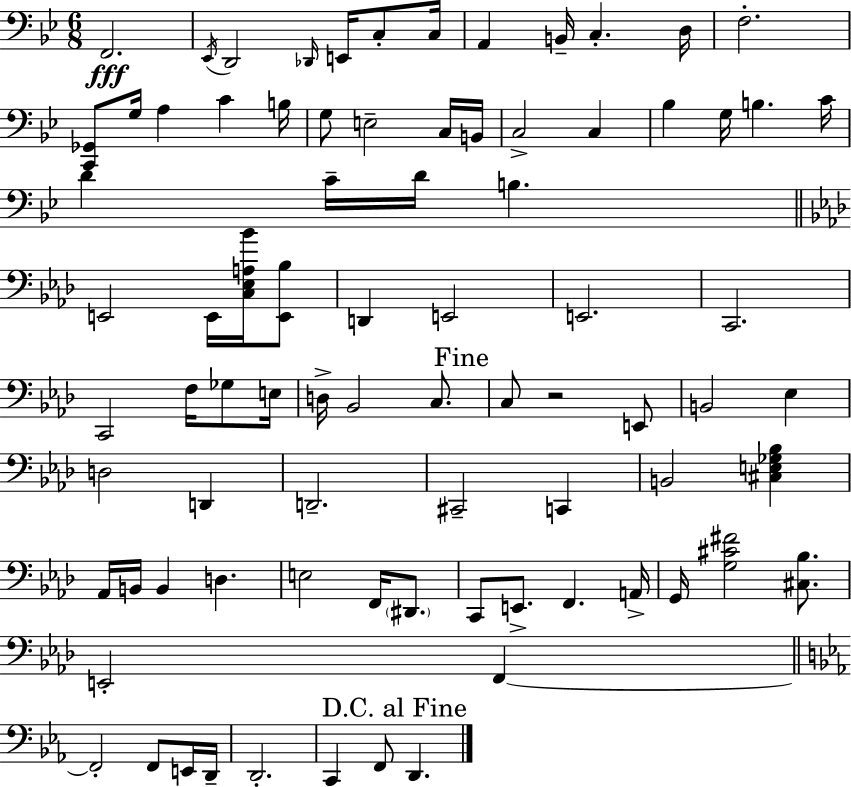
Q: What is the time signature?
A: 6/8